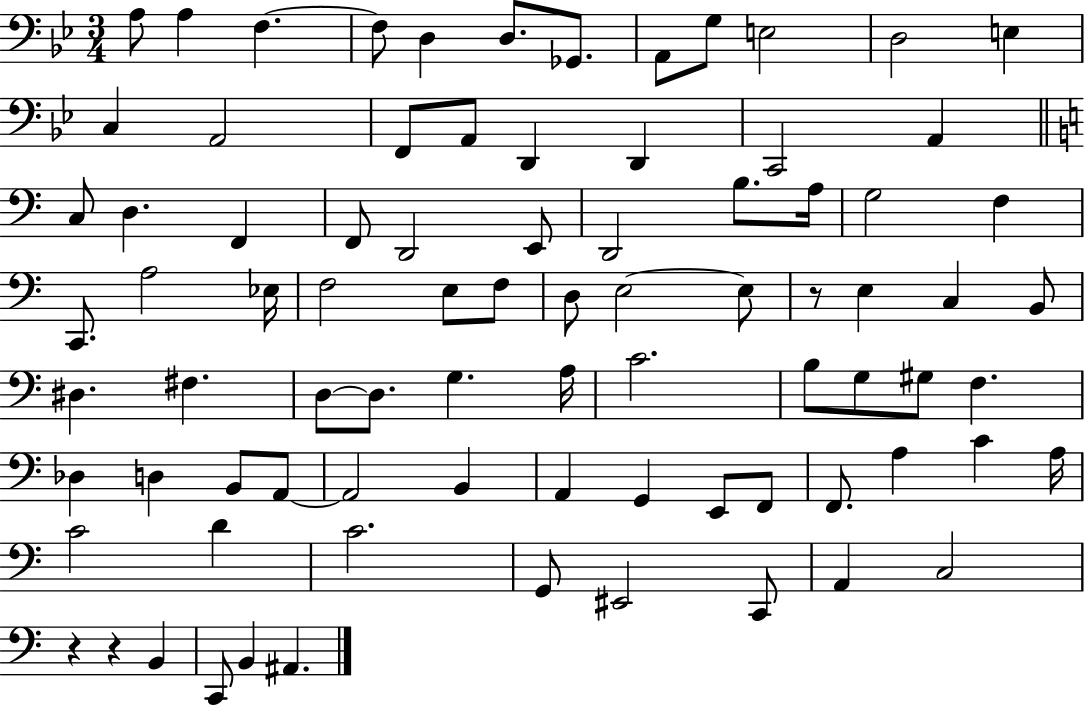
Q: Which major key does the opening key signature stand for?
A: Bb major